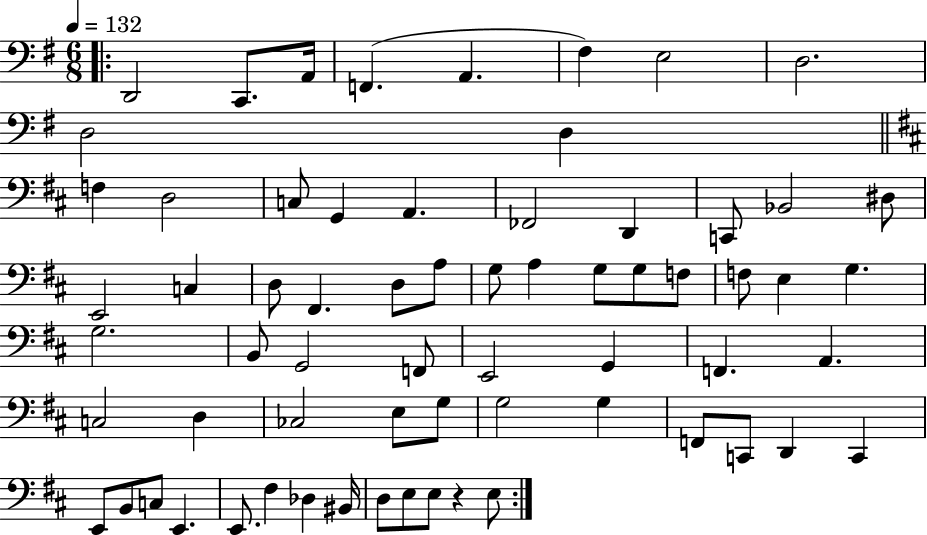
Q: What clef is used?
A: bass